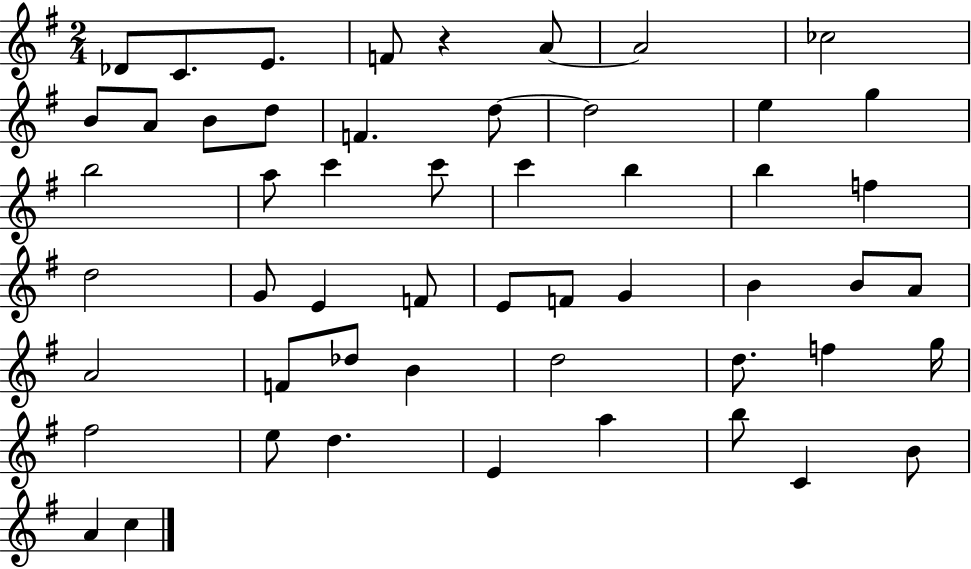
Db4/e C4/e. E4/e. F4/e R/q A4/e A4/h Cb5/h B4/e A4/e B4/e D5/e F4/q. D5/e D5/h E5/q G5/q B5/h A5/e C6/q C6/e C6/q B5/q B5/q F5/q D5/h G4/e E4/q F4/e E4/e F4/e G4/q B4/q B4/e A4/e A4/h F4/e Db5/e B4/q D5/h D5/e. F5/q G5/s F#5/h E5/e D5/q. E4/q A5/q B5/e C4/q B4/e A4/q C5/q